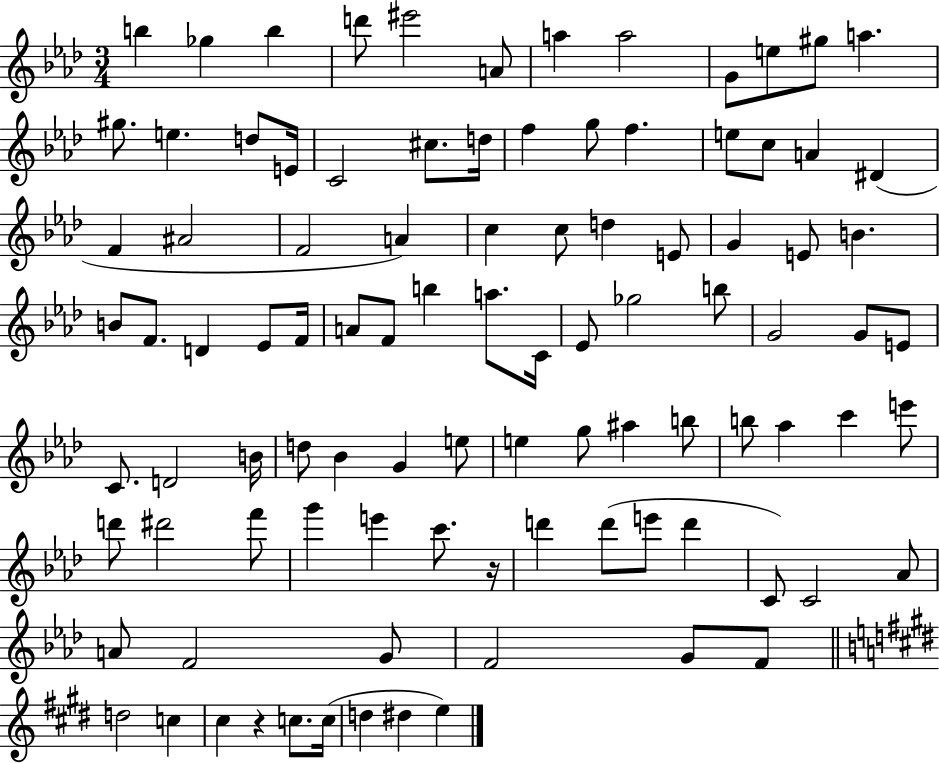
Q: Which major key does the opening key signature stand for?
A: Ab major